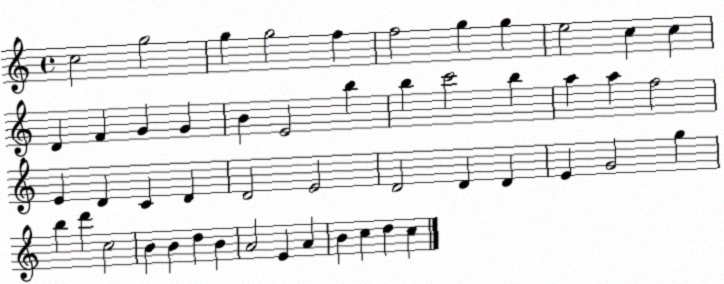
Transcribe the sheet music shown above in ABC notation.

X:1
T:
M:C
L:1/8
K:C
c4 g4 | g2 g4 f2 | f4 g2 g2 | e4 c2 c2 |
D2 F2 G2 G2 | B2 E4 b2 | b2 c'4 b2 | a2 a2 f4 |
E2 D2 C2 D2 | D4 E4 | D4 D2 D2 | E2 G4 g2 |
b2 d'2 c4 | B2 B2 d2 B2 | A4 E2 A2 | B2 c2 d2 c2 |]